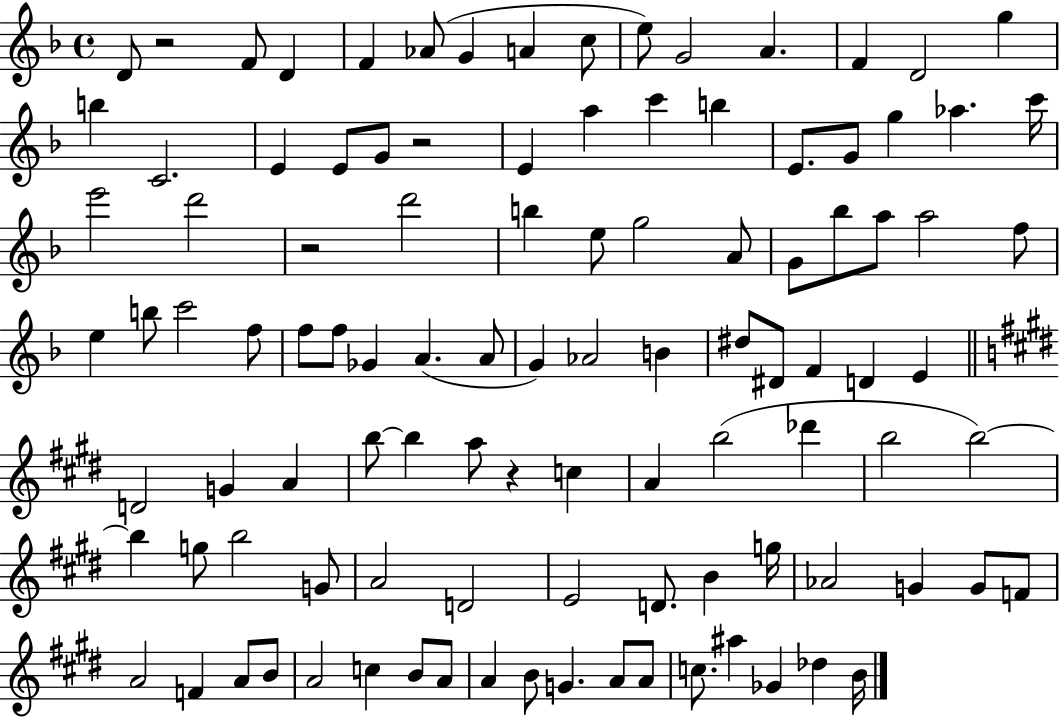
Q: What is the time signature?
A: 4/4